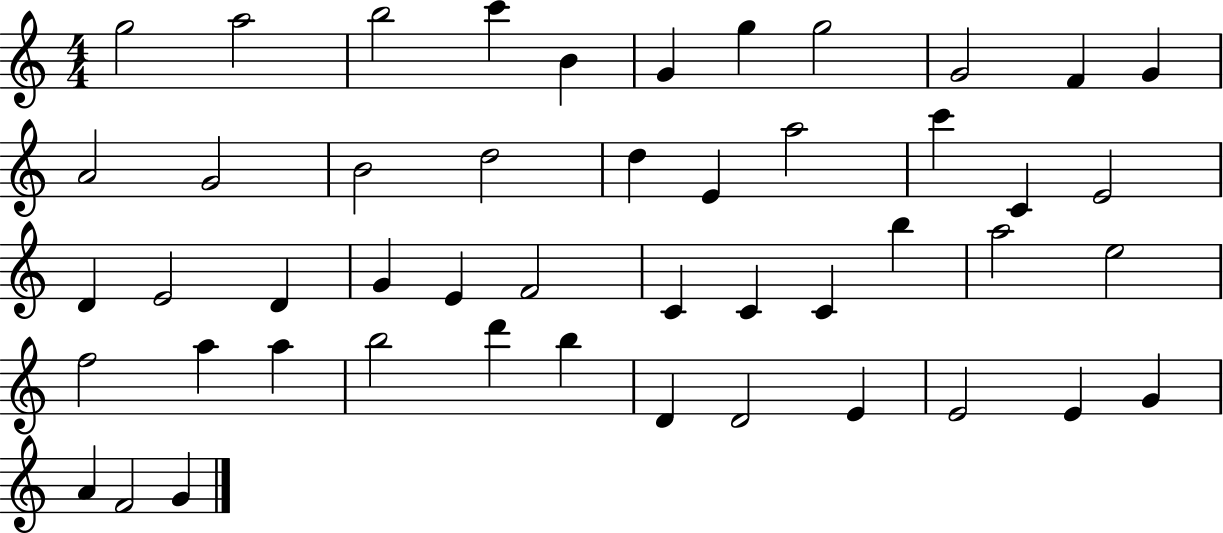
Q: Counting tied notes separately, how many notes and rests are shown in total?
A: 48